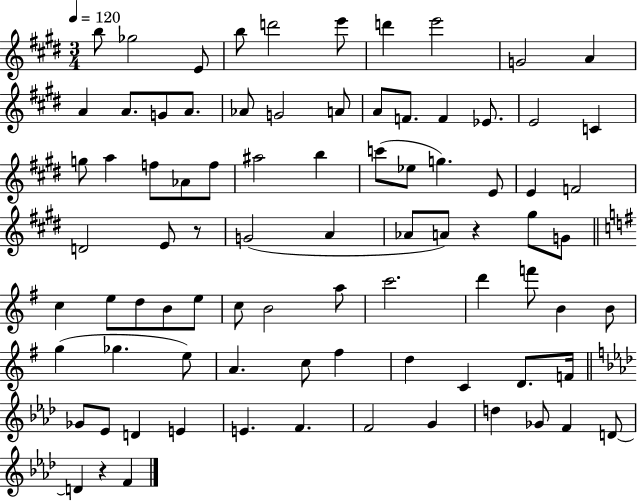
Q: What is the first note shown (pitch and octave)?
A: B5